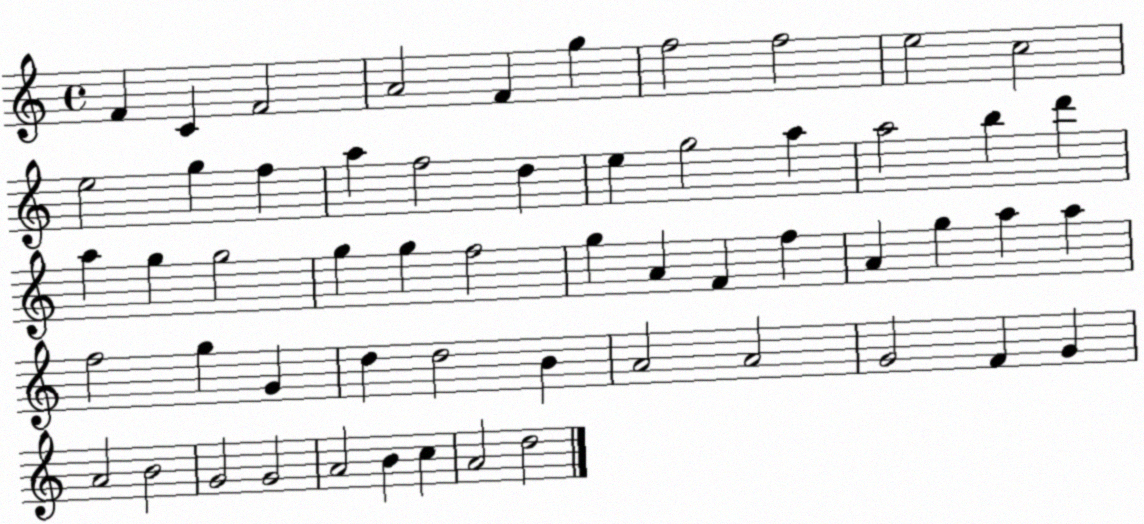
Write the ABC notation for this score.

X:1
T:
M:C
L:1/8
K:C
F2 C2 F4 | A4 F2 g2 | f4 f4 | e4 c4 |
e4 g2 f2 | a2 f4 d2 | e2 g4 a2 | a4 b2 d'2 |
a2 g2 g4 | g2 g2 f4 | g2 A2 F2 f2 | A2 g2 a2 a2 |
f4 g2 G2 | d2 d4 B2 | A4 A4 | G4 F2 G2 |
A4 B4 | G4 G4 | A4 B2 c2 | A4 d4 |]